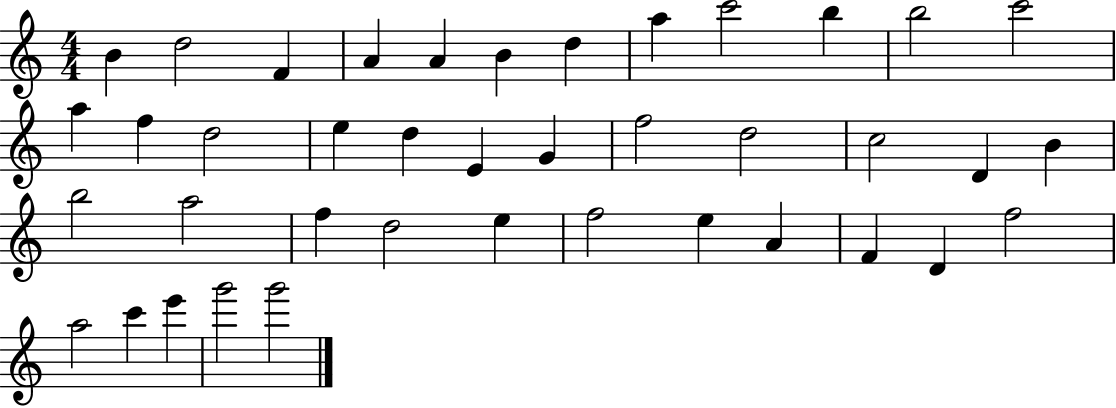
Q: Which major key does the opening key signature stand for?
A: C major